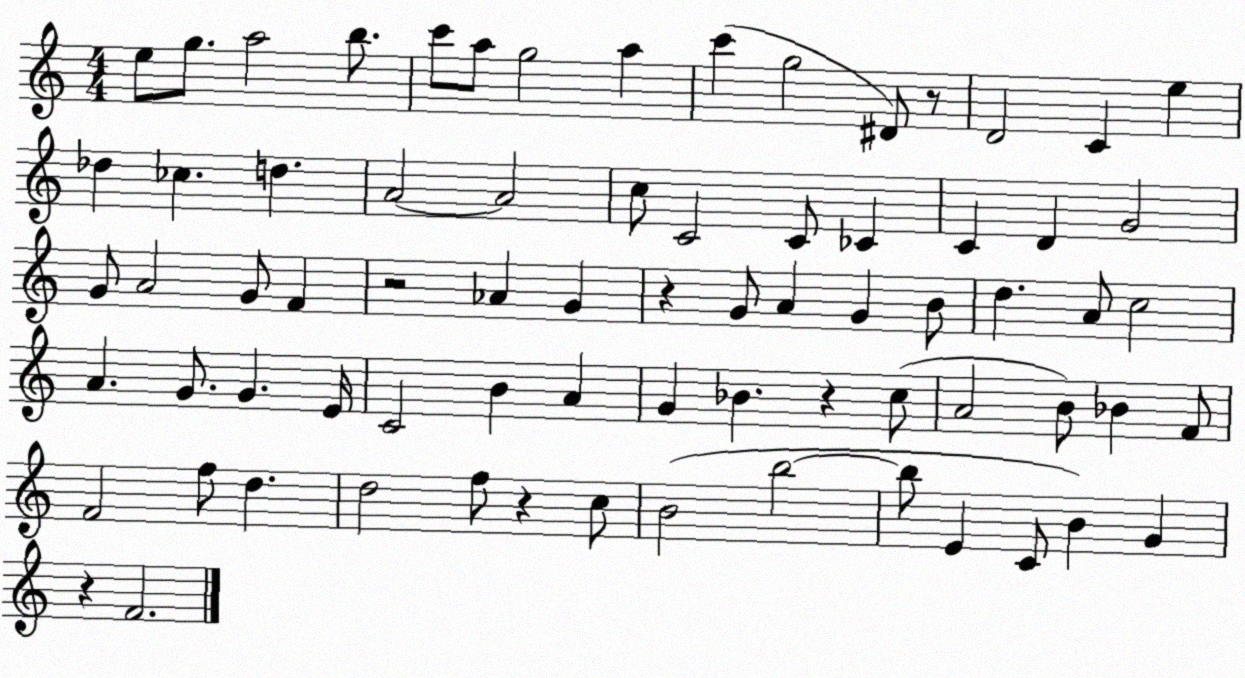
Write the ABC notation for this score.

X:1
T:
M:4/4
L:1/8
K:C
e g3/2 a4 b3/2 | c' a g4 a2 | (c'2 g4 ^D) z | D4 C2 e2 |
_d2 _c3 =d3 | A4- A4 | c C4 C _C2 | C2 D2 G4 |
G A4 G F2 | z4 _A2 G2 | z2 G A2 G2 B | d3 A c4 |
A3 G3/2 G3 E/2 | C4 B2 A2 | G2 _B3 z2 (c | A4 B) _B2 F |
F4 f d3 | d4 f z2 c | (B4 b4- | b E2 C B2) G2 |
z2 F6 |]